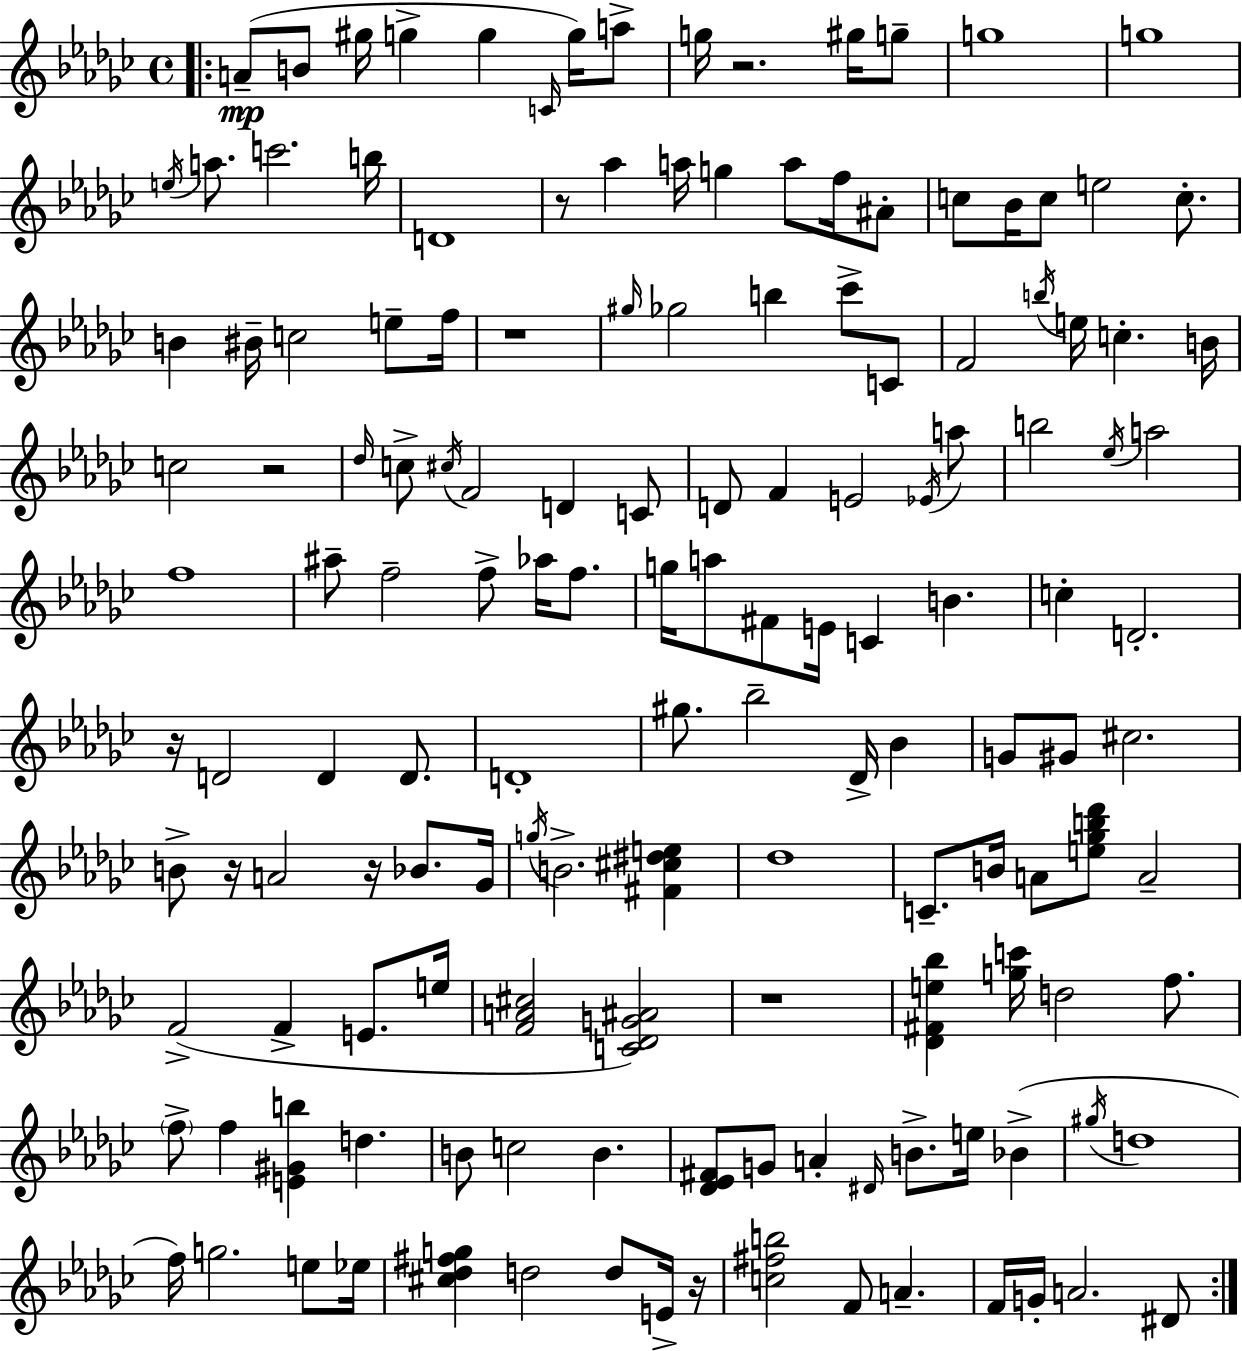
X:1
T:
M:C
L:1/8
K:Ebm
|: (!mp!!tenuto!=A =B ^g/2 !accent!=g2 =g2 {=C/2} =g/2) !accent!=a | =g/2 z6 ^g/2 !tenuto!=g | =g8 | =g8 |
{/=e/2} =a3/2 =c'6 =b/2 | =D8 | z a2 =a/2 =g2 =a f/2 .^A | =c B/2 =c =e4 .=c3/2 |
=B2 !tenuto!^B/2 =c4 !tenuto!=e f/2 | z8 | {^g/2} _g4 =b2 !accent!c' =C | F4 {/=b/2} =e/2 .=c3 =B/2 |
=c4 z4 | {d/2} !accent!=c {/^c/2} F4 =D2 =C | =D F2 =E4 {/_E/2} =a | =b4 {/e/2} =a4 |
f8 | !tenuto!^a !tenuto!f4 !accent!f _a/2 f3/2 | =g/2 =a ^F =E/2 =C2 =B3 | .=c2 .=D6 |
z/2 =D4 =D2 =D3/2 | .=D8 | ^g3/2 !tenuto!b4 !accent!D/2 B2 | =G ^G ^c6 |
!accent!=B z/2 =A4 z/2 _B3/2 G/2 | {/=g/2} !accent!=B6 [^F^c^d=e]2 | d8 | !tenuto!=C3/2 =B/2 =A [=eg=bd'] !tenuto!=A4 |
(!accent!F4 !accent!F2 =E3/2 =e/2 | [F=A^c]4 [=CD=G^A]4) | z8 | [D^F=eb]2 [=g=c']/2 =d4 =f3/2 |
!accent!f f2 [=E^G=b]2 =d3 | =B =c4 =B3 | [DE^F] =G .=A2 {^D/2} !accent!=B3/2 =e/2 (!accent!_B2 | {/^g/2} =d8 |
f/2) =g6 =e _e/2 | [^cd^f=g]2 =d4 =d !accent!=E/2 z/2 | [=c^f=b]4 =F !tenuto!=A3 | F/2 .=G/2 =A6 ^D :|